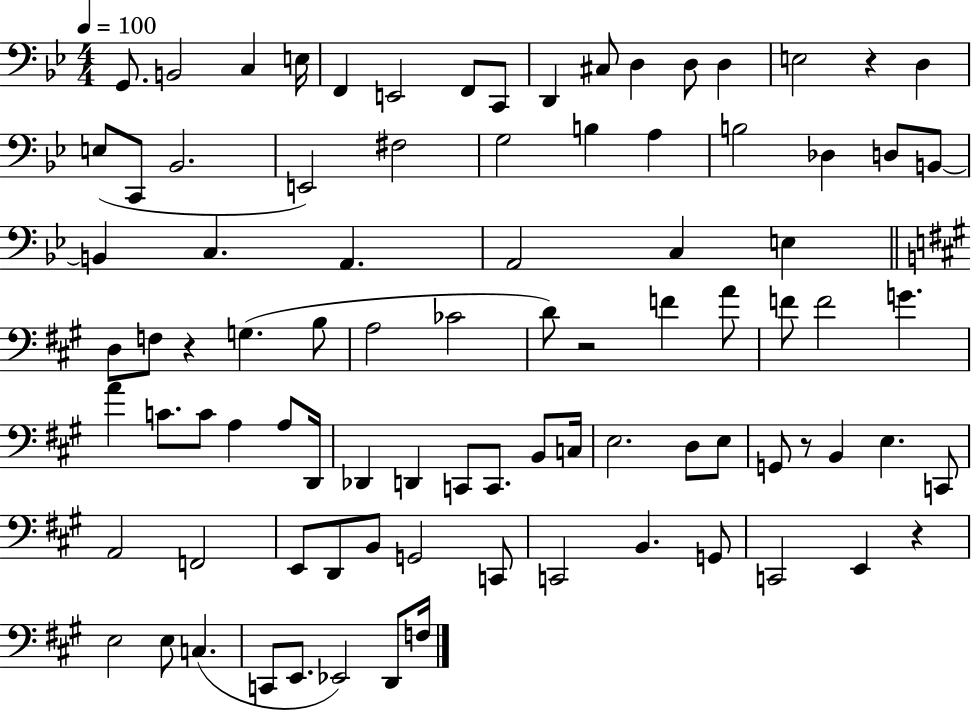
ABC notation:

X:1
T:
M:4/4
L:1/8
Q:1/4=100
K:Bb clef=bass
G,,3/2 =B,,4 C,2 =E,/2 | F,,2 =E,,4 F,, C,, | D,,2 ^C, D,2 D, D,2 | =E,4 z2 D,2 |
(=E, C,, B,,6 | =E,,4) ^F,4 | G,4 =B,2 A,2 | =B,4 _D,2 =D, =B,,- |
=B,,2 C,3 A,,3 | A,,4 C,2 =E,2 ||
K:A clef=bass
D, =F, z2 (=G,3 B, | A,4 _C4 | D) z4 =F2 A | =F =F4 =G3 |
A2 =C3/2 =C A,2 A, D,,/2 | _D,,2 =D,,2 =C,, =C,,3/2 B,, =C,/2 | E,6 D, E, | =G,, z B,,2 E,3 =C,, |
A,,4 =F,,4 | E,, D,, B,, =G,,4 =C,, | =C,,4 B,,3 =G,, | =C,,4 E,,2 z2 |
E,4 E, (=C,3 | =C,, E,,3/2 _E,,4) D,, =F,/2 |]